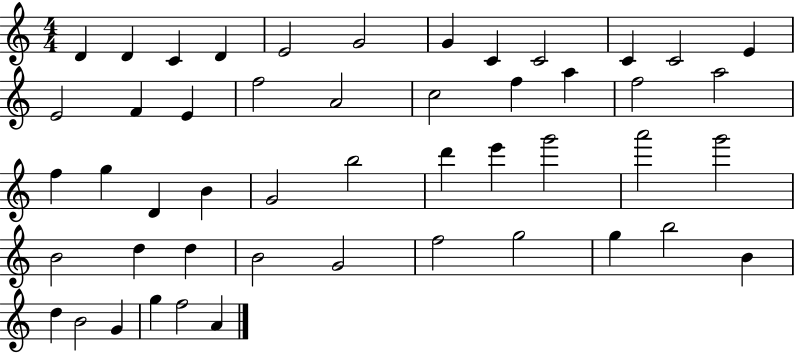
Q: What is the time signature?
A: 4/4